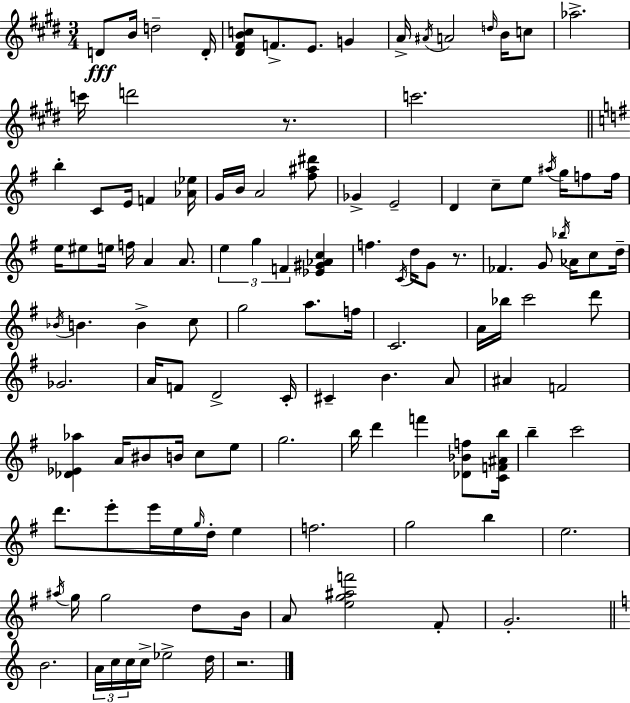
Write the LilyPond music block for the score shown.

{
  \clef treble
  \numericTimeSignature
  \time 3/4
  \key e \major
  d'8\fff b'16 d''2-- d'16-. | <dis' fis' b' c''>8 f'8.-> e'8. g'4 | a'16-> \acciaccatura { ais'16 } a'2 \grace { d''16 } b'16 c''8 | aes''2.-> | \break c'''16 d'''2 r8. | c'''2. | \bar "||" \break \key e \minor b''4-. c'8 e'16 f'4 <aes' ees''>16 | g'16 b'16 a'2 <fis'' ais'' dis'''>8 | ges'4-> e'2-- | d'4 c''8-- e''8 \acciaccatura { ais''16 } g''16 f''8 f''16 | \break e''16 eis''8 e''16 f''16 a'4 a'8. | \tuplet 3/2 { e''4 g''4 f'4 } <ees' gis' aes' c''>4 | f''4. \acciaccatura { c'16 } d''16 g'8 r8. | fes'4. g'8 \acciaccatura { bes''16 } aes'16 c''8 d''16-- | \break \acciaccatura { bes'16 } b'4. b'4-> c''8 | g''2 a''8. f''16 | c'2. | a'16 bes''16 c'''2 d'''8 | \break ges'2. | a'16 f'8 d'2-> c'16-. | cis'4-- b'4. a'8 | ais'4 f'2 | \break <des' ees' aes''>4 a'16 bis'8 b'16 c''8 e''8 | g''2. | b''16 d'''4 f'''4 <des' bes' f''>8 <c' f' ais' b''>16 | b''4-- c'''2 | \break d'''8. e'''8-. e'''16 e''16 \grace { g''16 } d''16-. e''4 | f''2. | g''2 b''4 | e''2. | \break \acciaccatura { ais''16 } g''16 g''2 d''8 b'16 | a'8 <e'' g'' ais'' f'''>2 fis'8-. | g'2.-. | \bar "||" \break \key c \major b'2. | \tuplet 3/2 { a'16 c''16 c''16 } c''16-> ees''2-> d''16 | r2. | \bar "|."
}